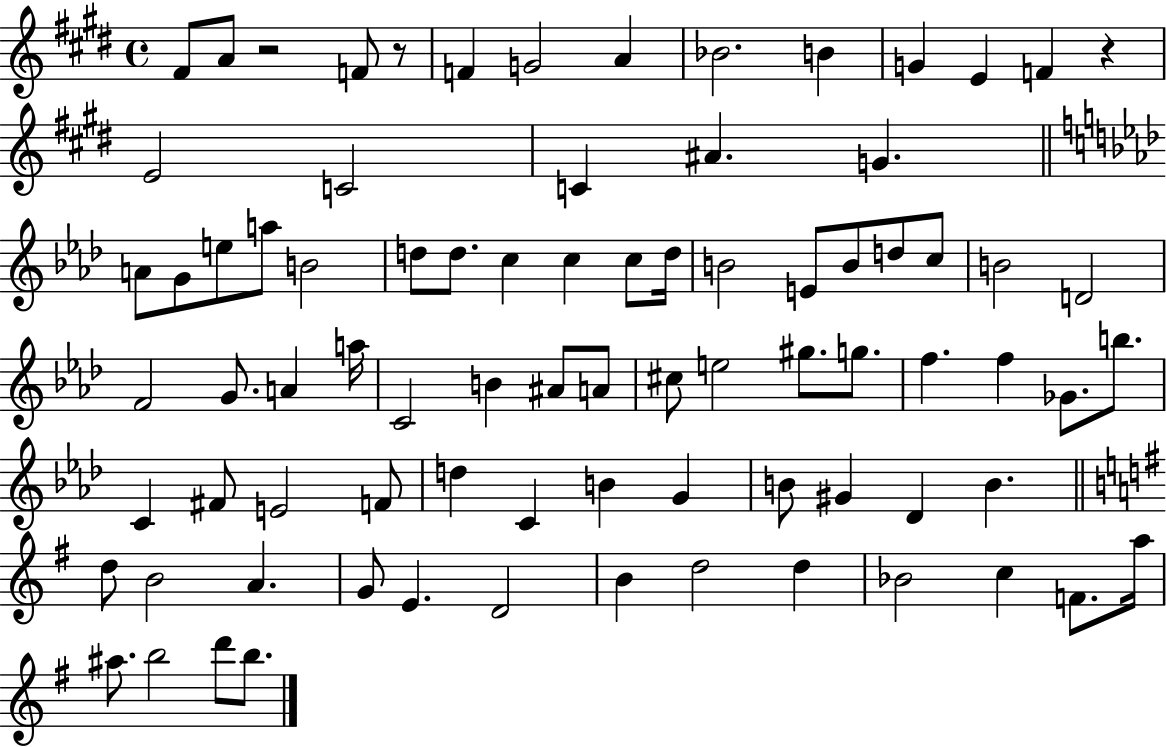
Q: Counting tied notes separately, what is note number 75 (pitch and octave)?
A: A5